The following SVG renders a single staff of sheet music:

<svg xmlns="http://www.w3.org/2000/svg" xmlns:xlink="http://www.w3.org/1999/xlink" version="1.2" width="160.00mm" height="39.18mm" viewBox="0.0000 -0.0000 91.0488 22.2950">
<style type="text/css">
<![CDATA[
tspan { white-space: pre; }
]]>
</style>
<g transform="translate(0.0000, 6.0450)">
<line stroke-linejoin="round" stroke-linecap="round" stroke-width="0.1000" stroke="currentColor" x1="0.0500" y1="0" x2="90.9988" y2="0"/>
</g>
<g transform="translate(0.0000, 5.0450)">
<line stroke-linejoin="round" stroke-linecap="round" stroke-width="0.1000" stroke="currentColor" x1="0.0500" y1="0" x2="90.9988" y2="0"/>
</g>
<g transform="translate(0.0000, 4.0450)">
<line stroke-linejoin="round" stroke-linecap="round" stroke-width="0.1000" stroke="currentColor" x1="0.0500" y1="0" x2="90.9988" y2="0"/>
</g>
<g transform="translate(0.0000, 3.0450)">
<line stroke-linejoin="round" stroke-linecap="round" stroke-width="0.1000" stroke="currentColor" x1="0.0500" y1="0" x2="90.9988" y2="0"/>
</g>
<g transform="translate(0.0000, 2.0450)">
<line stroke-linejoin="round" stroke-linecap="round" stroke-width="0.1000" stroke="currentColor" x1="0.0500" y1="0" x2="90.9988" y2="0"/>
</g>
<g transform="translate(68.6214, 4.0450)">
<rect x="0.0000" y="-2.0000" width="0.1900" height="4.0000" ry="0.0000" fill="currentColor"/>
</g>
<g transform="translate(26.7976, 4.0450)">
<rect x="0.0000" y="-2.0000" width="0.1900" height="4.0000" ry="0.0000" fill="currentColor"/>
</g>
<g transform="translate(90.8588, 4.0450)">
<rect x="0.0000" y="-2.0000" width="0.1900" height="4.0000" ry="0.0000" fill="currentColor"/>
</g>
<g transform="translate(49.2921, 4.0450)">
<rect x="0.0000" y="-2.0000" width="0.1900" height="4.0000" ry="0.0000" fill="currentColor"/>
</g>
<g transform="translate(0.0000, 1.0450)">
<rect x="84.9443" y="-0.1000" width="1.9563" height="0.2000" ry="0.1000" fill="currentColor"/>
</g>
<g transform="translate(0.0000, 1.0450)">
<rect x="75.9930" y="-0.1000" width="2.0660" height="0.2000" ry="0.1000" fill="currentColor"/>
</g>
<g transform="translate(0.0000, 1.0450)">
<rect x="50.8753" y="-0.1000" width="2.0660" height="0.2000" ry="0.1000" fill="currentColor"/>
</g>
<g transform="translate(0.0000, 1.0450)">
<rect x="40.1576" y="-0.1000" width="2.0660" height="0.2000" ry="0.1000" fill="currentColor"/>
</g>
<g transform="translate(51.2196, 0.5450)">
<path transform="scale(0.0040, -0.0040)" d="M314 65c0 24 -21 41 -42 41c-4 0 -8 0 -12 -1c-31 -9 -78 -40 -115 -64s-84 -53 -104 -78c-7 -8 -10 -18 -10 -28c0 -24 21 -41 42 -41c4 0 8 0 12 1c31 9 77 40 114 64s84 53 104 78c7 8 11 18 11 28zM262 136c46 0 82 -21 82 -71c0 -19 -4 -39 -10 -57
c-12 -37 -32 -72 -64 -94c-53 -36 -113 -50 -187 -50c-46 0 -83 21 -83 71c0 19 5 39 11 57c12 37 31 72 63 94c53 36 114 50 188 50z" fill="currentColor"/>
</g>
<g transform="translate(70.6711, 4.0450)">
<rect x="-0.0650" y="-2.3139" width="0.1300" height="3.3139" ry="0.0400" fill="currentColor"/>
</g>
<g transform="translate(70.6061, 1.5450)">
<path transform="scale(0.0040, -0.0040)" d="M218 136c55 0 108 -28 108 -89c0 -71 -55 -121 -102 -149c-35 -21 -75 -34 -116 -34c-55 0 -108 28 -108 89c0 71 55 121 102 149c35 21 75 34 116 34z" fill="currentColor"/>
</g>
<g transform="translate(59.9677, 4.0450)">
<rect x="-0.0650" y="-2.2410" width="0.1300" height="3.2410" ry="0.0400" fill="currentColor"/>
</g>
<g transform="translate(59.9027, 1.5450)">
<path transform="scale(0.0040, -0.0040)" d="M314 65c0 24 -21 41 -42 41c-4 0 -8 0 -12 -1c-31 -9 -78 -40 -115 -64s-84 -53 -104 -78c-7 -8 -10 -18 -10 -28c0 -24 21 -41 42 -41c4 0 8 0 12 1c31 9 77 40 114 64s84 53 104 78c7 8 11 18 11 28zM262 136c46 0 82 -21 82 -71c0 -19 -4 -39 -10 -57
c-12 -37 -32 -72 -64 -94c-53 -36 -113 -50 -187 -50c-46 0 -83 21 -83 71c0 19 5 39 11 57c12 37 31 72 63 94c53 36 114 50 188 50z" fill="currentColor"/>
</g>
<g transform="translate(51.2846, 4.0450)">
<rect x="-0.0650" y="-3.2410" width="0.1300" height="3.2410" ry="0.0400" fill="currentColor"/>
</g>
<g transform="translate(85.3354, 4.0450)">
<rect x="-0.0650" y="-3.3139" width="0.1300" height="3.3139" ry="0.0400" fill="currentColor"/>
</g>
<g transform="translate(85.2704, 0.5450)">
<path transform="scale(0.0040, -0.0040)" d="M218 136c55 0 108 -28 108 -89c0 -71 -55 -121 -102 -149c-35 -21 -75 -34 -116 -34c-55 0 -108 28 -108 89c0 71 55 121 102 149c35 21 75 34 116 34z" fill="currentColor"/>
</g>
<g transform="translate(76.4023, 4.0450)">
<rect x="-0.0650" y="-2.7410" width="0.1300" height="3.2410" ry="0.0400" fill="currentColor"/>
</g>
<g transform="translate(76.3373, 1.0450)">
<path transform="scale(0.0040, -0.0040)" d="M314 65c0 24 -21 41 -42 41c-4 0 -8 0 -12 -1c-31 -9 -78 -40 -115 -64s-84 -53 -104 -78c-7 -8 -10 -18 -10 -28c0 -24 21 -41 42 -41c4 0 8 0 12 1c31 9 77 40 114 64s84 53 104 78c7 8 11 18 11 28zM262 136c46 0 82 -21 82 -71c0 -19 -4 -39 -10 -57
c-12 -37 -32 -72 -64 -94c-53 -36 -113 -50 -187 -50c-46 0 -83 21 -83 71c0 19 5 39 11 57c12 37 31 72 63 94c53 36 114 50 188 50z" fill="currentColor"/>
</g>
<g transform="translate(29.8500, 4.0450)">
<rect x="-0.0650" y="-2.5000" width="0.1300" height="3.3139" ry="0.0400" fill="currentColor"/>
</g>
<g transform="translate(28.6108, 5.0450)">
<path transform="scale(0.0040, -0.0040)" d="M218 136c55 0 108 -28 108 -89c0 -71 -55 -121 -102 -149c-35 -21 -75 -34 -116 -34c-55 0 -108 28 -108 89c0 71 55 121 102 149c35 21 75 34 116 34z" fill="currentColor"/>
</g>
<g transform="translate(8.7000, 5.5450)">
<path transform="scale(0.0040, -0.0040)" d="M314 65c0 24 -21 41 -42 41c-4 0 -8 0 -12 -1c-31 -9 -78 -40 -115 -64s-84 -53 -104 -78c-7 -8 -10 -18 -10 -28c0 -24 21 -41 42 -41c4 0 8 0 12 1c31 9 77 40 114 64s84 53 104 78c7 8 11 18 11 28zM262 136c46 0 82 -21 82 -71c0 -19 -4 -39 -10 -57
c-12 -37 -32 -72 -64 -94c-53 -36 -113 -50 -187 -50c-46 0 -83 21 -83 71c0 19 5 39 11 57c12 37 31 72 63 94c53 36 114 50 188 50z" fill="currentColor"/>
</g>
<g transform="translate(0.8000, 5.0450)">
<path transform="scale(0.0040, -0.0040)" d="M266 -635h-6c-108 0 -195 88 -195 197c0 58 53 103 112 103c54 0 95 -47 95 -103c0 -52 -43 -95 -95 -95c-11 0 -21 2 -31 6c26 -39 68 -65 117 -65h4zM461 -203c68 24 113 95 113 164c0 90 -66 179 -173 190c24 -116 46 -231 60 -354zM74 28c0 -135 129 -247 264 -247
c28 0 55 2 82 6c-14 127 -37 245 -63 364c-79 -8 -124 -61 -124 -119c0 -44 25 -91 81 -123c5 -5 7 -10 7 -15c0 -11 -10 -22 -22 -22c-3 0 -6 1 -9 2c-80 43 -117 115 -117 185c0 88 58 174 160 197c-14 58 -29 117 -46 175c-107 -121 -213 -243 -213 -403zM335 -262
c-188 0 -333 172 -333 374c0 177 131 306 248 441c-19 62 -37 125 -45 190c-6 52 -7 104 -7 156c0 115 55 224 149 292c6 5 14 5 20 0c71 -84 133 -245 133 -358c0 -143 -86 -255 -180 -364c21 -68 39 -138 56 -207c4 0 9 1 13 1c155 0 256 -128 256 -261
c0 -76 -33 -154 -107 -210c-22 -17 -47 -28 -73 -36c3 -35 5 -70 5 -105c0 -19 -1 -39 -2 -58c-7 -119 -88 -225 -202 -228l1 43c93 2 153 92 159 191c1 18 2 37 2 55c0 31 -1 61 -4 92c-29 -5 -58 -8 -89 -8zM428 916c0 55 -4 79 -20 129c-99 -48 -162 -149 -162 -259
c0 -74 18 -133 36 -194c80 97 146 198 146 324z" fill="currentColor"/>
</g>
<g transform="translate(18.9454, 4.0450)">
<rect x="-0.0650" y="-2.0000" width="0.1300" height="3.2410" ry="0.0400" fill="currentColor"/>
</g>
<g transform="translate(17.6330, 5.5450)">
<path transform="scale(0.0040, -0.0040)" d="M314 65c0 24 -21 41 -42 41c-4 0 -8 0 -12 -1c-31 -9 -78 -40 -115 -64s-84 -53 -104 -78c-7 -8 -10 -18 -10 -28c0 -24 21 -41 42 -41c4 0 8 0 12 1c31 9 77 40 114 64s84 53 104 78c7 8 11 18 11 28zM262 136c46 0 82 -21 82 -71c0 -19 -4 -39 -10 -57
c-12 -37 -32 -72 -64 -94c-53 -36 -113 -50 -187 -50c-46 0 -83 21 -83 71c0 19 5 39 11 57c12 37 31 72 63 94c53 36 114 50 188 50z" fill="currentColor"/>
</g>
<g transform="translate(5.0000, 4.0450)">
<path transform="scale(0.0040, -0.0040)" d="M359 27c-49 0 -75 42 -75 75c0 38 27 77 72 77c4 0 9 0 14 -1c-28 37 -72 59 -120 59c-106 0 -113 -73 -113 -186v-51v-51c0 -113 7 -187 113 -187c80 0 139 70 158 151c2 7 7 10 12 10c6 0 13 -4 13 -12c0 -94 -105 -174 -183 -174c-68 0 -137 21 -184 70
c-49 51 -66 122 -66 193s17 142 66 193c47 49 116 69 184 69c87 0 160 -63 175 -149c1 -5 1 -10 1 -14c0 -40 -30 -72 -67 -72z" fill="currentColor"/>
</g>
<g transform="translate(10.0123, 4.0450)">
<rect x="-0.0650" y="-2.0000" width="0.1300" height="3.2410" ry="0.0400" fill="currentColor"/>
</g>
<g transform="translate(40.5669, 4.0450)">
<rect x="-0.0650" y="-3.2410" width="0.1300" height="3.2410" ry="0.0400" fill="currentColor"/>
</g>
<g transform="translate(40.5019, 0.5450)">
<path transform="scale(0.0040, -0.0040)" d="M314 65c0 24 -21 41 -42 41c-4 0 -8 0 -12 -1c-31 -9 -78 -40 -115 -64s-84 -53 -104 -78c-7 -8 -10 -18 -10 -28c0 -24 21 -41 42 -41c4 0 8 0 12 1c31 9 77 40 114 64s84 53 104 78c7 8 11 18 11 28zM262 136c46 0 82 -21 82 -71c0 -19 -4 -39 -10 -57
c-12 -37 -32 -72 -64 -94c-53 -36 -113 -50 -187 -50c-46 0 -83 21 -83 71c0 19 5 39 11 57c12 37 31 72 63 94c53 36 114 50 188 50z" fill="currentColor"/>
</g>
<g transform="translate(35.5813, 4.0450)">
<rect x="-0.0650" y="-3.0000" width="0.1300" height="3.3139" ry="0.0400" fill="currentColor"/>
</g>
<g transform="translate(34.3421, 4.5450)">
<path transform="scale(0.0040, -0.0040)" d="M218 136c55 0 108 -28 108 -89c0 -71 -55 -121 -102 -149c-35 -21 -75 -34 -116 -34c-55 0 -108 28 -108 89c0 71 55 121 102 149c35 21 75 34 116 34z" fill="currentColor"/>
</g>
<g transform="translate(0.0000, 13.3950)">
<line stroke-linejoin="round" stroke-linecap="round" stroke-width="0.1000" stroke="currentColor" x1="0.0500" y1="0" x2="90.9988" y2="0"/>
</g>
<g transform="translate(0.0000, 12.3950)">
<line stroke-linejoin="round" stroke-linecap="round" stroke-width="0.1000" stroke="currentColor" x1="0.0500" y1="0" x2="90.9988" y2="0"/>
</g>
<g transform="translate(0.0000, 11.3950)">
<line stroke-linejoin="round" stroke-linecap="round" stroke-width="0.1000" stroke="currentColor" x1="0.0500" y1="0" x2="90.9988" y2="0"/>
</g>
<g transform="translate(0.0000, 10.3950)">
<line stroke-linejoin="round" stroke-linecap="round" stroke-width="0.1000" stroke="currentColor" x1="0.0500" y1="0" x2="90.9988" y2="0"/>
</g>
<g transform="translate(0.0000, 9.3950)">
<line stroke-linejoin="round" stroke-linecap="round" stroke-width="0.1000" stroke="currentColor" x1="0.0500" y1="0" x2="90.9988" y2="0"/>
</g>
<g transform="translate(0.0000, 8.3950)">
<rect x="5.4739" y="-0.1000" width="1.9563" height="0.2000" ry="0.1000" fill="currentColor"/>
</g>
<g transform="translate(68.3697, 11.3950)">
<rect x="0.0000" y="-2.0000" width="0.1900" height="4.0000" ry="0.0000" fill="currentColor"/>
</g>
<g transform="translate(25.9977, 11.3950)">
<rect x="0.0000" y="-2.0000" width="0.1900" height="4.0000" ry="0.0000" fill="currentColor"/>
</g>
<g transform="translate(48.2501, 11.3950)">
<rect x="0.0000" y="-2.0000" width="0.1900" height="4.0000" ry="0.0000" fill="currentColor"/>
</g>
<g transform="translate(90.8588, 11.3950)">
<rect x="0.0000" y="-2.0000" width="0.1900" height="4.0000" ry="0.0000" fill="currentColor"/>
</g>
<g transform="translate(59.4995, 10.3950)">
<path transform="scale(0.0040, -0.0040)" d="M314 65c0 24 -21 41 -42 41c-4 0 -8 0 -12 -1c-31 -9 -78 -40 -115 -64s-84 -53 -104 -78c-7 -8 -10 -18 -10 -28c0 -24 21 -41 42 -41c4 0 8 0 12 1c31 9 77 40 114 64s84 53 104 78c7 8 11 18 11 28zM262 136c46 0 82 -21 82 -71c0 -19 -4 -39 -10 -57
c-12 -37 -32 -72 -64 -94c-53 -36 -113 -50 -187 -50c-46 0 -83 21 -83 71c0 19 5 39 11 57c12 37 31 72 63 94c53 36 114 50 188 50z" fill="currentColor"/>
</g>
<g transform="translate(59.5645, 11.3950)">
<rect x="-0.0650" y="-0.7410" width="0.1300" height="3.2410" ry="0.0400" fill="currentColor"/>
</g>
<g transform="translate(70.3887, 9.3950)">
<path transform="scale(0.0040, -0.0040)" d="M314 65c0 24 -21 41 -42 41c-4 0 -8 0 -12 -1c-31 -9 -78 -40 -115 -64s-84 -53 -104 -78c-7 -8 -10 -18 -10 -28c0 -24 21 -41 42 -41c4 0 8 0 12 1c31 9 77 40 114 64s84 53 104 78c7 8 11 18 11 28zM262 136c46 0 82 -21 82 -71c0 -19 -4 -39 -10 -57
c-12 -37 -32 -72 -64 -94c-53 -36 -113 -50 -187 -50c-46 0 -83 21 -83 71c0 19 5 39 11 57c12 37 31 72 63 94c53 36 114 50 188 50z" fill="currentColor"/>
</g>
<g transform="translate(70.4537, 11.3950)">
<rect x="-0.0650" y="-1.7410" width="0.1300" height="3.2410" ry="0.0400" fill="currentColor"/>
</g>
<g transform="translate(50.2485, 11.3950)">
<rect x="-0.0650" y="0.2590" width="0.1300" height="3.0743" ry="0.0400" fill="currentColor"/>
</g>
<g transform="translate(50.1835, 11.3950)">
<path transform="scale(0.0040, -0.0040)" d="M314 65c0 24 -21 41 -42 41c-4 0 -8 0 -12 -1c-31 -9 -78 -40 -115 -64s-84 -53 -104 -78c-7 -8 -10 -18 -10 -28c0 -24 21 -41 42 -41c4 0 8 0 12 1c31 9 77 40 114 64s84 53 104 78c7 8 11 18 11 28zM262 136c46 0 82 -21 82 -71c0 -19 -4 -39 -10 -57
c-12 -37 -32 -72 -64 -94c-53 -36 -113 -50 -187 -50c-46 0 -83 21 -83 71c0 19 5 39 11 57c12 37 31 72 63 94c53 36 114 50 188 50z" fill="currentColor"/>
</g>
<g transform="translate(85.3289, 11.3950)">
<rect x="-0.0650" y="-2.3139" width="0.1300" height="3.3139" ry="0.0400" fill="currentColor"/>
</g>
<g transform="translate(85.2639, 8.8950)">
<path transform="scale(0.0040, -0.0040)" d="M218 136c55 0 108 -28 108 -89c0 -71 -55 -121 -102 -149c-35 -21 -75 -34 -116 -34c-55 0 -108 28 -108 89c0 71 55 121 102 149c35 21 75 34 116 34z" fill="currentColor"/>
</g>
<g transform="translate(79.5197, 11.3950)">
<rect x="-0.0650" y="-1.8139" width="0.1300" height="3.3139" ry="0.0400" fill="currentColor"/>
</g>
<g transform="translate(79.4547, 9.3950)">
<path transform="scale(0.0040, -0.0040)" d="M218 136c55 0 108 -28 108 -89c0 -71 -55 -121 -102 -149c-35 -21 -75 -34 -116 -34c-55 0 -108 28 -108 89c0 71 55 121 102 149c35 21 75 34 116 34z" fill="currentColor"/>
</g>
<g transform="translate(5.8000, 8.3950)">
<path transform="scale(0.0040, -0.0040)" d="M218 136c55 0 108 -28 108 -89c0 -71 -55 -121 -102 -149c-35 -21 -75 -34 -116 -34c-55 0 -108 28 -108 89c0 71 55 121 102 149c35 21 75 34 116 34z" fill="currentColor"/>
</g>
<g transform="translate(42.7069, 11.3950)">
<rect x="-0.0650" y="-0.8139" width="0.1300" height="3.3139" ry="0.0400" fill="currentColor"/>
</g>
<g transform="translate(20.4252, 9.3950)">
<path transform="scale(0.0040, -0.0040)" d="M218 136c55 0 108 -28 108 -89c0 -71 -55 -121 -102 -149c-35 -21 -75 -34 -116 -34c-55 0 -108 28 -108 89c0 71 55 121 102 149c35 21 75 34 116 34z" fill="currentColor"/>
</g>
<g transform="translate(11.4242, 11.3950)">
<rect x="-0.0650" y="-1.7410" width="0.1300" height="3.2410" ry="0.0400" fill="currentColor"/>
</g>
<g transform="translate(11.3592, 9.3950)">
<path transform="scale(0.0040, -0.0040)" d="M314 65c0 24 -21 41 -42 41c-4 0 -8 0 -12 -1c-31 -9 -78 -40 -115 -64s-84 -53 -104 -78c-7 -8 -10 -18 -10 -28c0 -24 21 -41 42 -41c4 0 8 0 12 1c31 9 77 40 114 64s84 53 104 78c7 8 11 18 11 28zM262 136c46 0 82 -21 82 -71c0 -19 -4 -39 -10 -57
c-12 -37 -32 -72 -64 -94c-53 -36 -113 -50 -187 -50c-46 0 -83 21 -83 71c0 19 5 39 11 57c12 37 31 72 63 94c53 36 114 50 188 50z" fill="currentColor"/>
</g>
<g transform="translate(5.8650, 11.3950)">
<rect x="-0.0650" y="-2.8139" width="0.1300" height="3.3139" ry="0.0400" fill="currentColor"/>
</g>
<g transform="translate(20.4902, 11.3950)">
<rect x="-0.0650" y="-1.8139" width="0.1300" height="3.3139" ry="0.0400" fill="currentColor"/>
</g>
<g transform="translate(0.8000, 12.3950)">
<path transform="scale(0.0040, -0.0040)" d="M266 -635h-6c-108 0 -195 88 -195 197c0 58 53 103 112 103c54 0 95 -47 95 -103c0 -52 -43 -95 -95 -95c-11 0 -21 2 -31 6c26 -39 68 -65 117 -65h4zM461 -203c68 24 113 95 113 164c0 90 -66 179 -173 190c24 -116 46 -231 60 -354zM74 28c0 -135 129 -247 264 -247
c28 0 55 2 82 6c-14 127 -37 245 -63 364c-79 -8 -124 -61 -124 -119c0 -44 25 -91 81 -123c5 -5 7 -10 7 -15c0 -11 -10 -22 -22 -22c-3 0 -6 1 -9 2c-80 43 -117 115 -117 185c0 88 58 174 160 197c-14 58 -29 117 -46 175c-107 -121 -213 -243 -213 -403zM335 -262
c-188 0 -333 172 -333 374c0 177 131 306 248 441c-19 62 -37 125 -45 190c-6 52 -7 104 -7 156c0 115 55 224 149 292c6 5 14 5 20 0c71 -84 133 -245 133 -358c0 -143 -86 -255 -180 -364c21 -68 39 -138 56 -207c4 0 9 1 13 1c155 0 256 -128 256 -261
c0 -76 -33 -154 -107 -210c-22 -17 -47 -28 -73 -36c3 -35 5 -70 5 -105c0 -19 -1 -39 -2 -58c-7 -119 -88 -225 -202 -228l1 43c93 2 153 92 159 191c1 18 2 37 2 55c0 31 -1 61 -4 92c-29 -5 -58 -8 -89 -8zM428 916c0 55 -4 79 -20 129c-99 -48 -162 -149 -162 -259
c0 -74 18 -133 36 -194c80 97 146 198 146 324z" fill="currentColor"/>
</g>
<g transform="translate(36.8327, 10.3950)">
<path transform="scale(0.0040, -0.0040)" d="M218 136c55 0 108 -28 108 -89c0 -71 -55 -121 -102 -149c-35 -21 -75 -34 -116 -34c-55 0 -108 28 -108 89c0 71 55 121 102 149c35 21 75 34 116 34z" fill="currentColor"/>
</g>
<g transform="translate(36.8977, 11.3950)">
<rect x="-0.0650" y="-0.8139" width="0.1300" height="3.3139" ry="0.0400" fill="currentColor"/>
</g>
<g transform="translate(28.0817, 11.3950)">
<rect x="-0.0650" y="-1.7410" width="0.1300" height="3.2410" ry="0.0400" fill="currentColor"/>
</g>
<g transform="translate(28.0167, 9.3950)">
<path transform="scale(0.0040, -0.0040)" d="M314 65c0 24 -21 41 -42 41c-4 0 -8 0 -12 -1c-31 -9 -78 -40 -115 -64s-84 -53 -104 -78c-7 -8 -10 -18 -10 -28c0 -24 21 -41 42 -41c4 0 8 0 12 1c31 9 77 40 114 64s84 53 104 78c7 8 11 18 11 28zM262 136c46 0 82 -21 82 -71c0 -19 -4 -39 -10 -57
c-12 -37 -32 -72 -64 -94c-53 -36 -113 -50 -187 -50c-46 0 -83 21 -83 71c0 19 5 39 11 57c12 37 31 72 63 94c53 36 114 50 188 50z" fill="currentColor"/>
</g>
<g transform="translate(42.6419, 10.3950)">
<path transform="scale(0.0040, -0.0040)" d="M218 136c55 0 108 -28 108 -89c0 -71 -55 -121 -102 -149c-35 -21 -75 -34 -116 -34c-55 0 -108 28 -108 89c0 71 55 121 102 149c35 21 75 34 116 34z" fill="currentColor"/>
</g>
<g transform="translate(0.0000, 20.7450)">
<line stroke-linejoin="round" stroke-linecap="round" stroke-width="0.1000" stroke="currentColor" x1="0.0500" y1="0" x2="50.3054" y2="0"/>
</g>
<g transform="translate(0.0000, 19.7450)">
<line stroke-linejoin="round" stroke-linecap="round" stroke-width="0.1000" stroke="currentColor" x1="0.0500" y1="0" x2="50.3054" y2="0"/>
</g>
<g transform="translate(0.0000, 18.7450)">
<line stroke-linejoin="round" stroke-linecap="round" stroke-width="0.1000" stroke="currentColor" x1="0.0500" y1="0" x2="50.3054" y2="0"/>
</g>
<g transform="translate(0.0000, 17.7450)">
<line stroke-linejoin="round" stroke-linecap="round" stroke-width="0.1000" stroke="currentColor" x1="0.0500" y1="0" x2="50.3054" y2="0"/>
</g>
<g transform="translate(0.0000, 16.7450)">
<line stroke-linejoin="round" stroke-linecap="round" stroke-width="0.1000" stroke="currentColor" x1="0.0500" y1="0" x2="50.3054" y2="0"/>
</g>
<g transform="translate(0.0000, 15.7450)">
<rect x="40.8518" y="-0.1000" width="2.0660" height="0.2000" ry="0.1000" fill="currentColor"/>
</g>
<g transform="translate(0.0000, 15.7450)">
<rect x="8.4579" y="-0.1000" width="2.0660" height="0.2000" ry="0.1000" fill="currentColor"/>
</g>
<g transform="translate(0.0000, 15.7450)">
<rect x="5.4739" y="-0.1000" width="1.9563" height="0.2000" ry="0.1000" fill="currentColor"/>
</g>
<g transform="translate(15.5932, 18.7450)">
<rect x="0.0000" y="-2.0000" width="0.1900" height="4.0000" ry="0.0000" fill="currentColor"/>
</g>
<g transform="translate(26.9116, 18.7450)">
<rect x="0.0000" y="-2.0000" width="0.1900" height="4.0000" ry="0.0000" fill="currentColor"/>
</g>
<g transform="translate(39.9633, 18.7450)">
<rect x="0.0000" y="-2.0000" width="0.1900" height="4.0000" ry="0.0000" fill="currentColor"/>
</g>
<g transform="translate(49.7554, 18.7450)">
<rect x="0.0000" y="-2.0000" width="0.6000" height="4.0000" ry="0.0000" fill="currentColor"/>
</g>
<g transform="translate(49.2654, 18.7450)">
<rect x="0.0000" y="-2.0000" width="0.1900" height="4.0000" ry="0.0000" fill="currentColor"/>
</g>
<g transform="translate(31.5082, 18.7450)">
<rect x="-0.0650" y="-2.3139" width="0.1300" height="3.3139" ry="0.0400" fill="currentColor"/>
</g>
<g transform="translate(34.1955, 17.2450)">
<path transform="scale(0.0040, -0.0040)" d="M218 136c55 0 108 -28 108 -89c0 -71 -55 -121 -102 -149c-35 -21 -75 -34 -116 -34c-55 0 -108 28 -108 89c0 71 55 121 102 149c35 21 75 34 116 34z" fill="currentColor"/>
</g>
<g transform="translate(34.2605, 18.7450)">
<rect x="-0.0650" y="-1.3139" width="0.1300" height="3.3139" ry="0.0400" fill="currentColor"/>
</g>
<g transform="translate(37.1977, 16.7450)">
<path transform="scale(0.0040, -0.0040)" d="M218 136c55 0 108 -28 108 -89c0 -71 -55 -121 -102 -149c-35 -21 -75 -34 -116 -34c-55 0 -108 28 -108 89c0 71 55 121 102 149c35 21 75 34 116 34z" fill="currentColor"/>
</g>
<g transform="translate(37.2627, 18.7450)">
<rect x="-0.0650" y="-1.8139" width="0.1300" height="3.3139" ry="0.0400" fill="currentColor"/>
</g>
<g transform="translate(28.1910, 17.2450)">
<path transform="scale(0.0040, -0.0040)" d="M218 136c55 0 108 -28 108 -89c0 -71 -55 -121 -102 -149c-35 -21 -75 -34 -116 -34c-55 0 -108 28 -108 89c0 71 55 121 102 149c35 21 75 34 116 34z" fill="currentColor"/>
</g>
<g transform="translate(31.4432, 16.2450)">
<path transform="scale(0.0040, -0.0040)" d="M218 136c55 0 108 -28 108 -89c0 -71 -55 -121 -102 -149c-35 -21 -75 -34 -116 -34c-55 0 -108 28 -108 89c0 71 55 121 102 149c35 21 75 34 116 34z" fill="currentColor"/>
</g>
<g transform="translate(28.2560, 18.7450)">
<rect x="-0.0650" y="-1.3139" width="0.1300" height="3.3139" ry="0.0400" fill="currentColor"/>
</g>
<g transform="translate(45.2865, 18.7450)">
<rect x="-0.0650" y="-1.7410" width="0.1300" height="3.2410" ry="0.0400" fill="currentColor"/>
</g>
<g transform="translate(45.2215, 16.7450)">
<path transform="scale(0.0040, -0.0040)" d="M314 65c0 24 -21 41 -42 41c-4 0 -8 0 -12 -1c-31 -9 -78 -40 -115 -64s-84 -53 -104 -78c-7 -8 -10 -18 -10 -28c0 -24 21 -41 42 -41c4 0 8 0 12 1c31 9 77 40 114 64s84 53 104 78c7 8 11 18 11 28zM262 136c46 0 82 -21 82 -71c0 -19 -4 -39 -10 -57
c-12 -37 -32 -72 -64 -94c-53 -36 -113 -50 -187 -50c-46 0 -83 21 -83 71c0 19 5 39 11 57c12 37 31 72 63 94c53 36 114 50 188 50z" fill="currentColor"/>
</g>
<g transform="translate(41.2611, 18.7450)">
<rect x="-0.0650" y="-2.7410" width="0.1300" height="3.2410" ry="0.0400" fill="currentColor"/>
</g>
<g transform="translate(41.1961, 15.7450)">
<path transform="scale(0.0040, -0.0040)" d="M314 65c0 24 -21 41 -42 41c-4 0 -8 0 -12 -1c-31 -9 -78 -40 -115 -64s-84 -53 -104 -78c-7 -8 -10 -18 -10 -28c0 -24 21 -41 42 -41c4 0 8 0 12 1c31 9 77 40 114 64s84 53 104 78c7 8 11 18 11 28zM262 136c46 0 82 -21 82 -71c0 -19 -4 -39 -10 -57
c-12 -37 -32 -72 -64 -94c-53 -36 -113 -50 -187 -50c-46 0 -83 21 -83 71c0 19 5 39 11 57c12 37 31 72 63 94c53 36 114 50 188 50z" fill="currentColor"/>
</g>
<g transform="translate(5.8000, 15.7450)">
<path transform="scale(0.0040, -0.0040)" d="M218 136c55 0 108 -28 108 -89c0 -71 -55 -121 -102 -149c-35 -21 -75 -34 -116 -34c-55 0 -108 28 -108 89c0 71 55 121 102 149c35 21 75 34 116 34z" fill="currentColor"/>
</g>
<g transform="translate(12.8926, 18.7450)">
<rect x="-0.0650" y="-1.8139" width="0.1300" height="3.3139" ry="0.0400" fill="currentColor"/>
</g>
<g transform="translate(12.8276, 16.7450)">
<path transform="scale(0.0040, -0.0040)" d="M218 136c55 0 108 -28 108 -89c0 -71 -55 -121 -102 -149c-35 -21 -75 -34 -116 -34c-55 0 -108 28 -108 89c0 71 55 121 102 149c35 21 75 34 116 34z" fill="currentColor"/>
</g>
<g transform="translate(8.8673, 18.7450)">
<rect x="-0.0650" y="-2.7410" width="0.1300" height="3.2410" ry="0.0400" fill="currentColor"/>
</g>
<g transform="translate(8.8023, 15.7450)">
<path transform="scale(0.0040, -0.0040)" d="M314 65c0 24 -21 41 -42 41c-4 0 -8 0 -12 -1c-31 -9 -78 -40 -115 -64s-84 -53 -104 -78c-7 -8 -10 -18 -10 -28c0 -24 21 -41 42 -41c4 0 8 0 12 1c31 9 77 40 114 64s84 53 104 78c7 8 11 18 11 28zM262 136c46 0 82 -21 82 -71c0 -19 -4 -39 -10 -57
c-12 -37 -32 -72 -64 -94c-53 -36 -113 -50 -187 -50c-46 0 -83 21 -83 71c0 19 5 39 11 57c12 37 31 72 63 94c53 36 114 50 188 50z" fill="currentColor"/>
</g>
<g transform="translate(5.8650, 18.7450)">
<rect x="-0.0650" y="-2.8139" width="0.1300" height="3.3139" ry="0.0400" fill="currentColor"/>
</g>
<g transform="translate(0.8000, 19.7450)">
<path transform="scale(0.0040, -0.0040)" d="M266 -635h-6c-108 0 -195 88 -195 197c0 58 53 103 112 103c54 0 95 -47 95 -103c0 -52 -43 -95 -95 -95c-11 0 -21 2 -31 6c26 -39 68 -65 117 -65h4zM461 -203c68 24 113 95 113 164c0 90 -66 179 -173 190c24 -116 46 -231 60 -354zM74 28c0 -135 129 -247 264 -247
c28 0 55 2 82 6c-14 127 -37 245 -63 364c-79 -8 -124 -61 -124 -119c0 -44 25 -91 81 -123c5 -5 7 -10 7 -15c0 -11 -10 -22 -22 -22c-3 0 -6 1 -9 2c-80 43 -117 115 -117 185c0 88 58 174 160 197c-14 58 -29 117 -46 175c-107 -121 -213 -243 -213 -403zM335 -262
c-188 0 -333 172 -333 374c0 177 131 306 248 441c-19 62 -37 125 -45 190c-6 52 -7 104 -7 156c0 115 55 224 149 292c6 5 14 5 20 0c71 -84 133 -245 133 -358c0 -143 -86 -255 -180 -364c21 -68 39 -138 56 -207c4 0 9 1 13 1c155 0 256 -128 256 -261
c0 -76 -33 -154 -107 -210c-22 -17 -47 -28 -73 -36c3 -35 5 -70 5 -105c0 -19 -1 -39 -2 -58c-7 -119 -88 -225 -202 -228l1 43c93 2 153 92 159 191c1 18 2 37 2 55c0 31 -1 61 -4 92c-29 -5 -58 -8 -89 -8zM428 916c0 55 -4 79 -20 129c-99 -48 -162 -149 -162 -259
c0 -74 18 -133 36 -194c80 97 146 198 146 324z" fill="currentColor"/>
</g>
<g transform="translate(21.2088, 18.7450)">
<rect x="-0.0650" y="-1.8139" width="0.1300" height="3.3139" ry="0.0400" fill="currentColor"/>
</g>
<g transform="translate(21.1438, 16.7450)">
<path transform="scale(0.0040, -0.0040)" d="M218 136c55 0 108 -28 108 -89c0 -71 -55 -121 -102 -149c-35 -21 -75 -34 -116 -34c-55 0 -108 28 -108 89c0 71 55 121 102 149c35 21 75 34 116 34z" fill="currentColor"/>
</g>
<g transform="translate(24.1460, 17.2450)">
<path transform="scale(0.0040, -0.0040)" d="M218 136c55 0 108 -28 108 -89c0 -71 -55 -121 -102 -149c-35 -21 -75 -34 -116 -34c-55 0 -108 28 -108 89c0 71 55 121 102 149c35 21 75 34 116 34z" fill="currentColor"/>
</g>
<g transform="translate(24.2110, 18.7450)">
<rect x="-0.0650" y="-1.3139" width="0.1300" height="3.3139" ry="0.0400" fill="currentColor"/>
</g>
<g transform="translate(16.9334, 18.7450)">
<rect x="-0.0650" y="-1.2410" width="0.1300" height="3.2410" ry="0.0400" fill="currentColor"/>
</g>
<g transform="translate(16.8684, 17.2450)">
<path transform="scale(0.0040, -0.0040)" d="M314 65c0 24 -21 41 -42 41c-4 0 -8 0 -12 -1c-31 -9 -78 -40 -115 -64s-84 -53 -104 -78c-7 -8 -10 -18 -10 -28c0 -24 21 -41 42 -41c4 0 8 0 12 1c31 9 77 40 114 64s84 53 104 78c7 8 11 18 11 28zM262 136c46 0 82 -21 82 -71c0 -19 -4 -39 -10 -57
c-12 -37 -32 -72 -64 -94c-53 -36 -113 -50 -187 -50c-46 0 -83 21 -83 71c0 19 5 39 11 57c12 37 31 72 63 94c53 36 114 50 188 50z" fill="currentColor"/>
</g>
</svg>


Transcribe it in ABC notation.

X:1
T:
M:C
L:1/8
K:C
F4 F4 | G2 A2 b4 | b4 g4 | g2 a4 b2 |
a2 f4 f2 | f4 d2 d2 | B4 d4 | f4 f2 g2 |
a2 a4 f2 | e4 f2 e2 | e2 g2 e2 f2 | a4 f4 |]